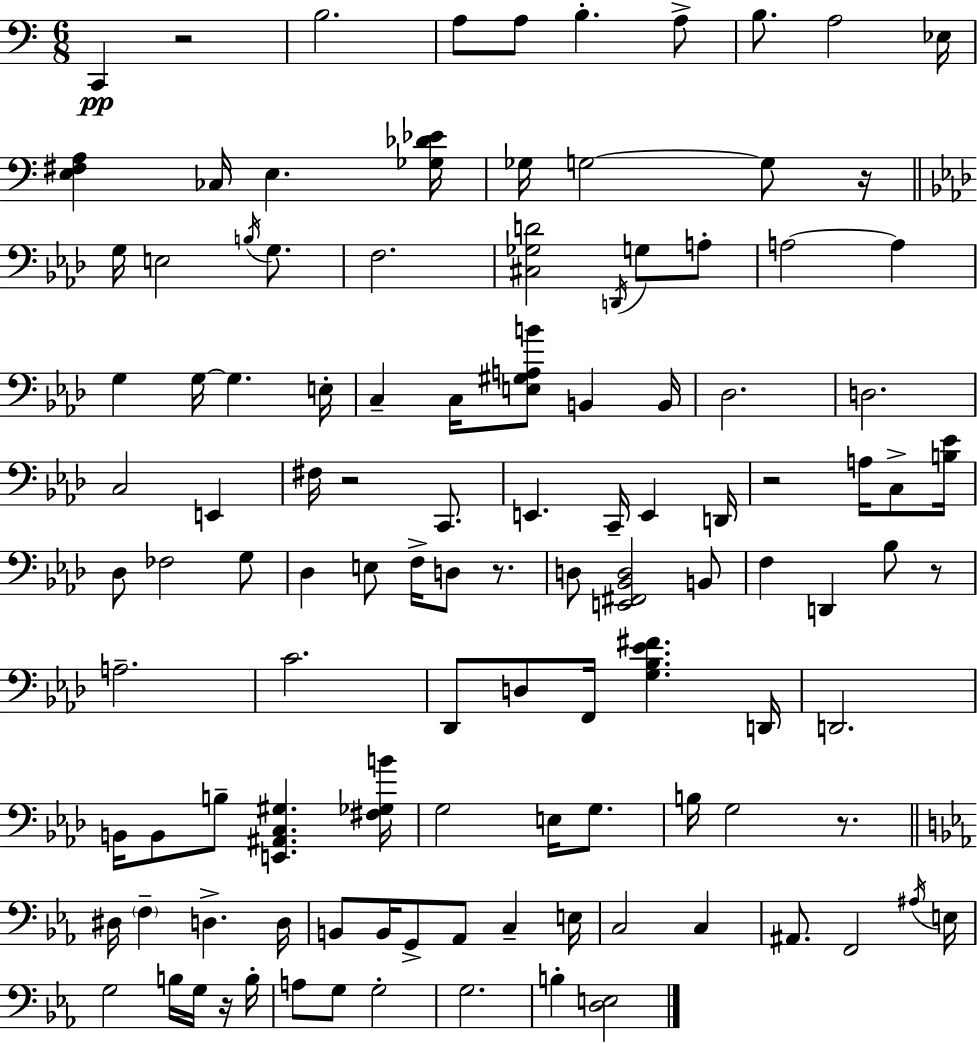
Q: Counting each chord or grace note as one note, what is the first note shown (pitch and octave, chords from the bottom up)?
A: C2